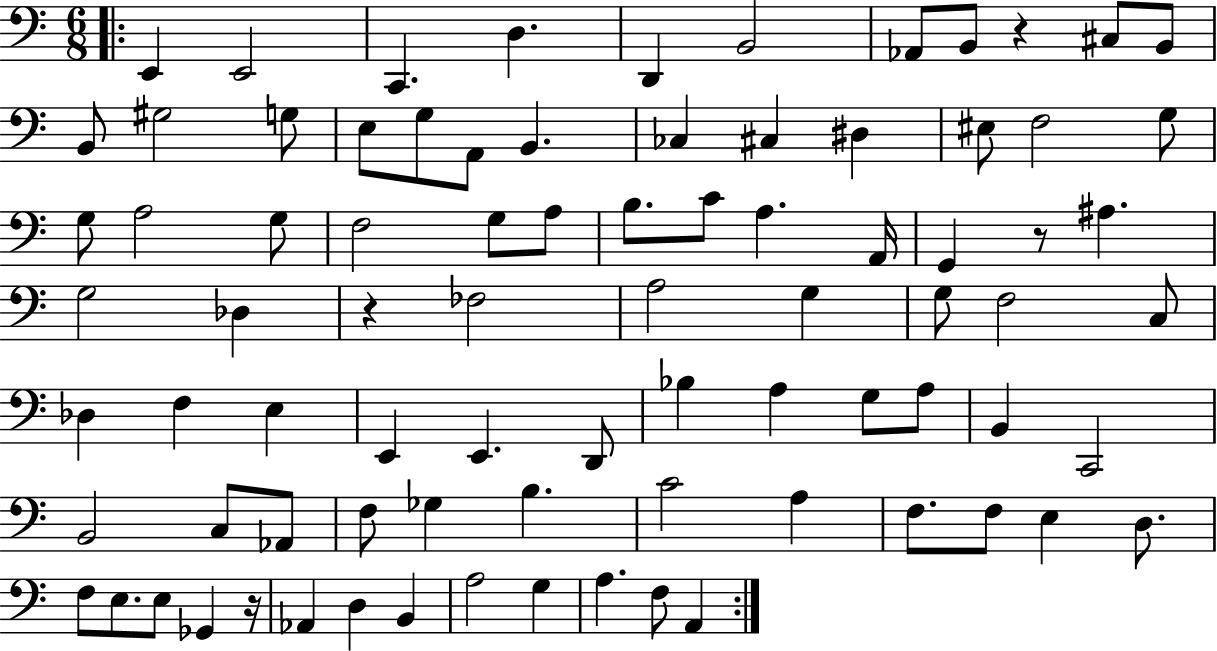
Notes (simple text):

E2/q E2/h C2/q. D3/q. D2/q B2/h Ab2/e B2/e R/q C#3/e B2/e B2/e G#3/h G3/e E3/e G3/e A2/e B2/q. Cb3/q C#3/q D#3/q E#3/e F3/h G3/e G3/e A3/h G3/e F3/h G3/e A3/e B3/e. C4/e A3/q. A2/s G2/q R/e A#3/q. G3/h Db3/q R/q Fb3/h A3/h G3/q G3/e F3/h C3/e Db3/q F3/q E3/q E2/q E2/q. D2/e Bb3/q A3/q G3/e A3/e B2/q C2/h B2/h C3/e Ab2/e F3/e Gb3/q B3/q. C4/h A3/q F3/e. F3/e E3/q D3/e. F3/e E3/e. E3/e Gb2/q R/s Ab2/q D3/q B2/q A3/h G3/q A3/q. F3/e A2/q